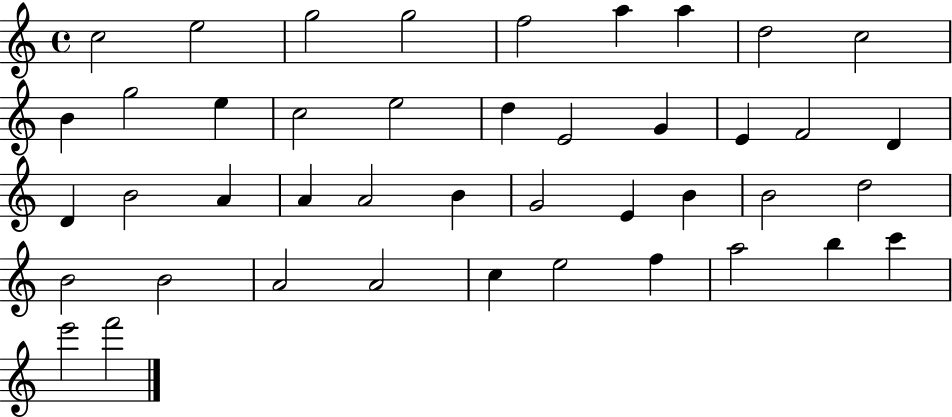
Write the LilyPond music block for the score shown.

{
  \clef treble
  \time 4/4
  \defaultTimeSignature
  \key c \major
  c''2 e''2 | g''2 g''2 | f''2 a''4 a''4 | d''2 c''2 | \break b'4 g''2 e''4 | c''2 e''2 | d''4 e'2 g'4 | e'4 f'2 d'4 | \break d'4 b'2 a'4 | a'4 a'2 b'4 | g'2 e'4 b'4 | b'2 d''2 | \break b'2 b'2 | a'2 a'2 | c''4 e''2 f''4 | a''2 b''4 c'''4 | \break e'''2 f'''2 | \bar "|."
}